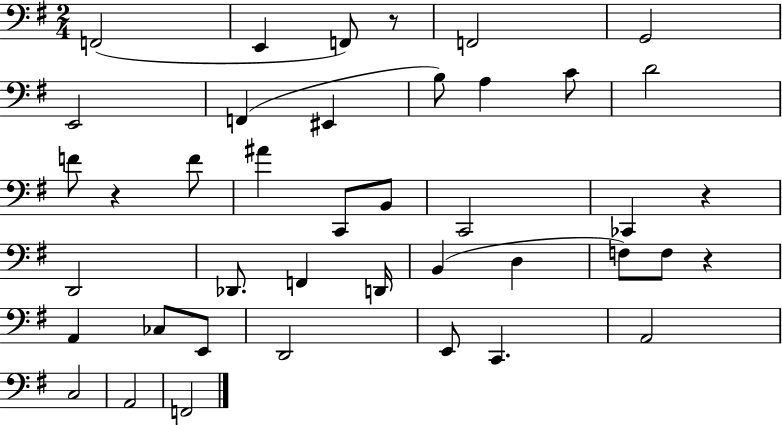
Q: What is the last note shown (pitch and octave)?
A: F2